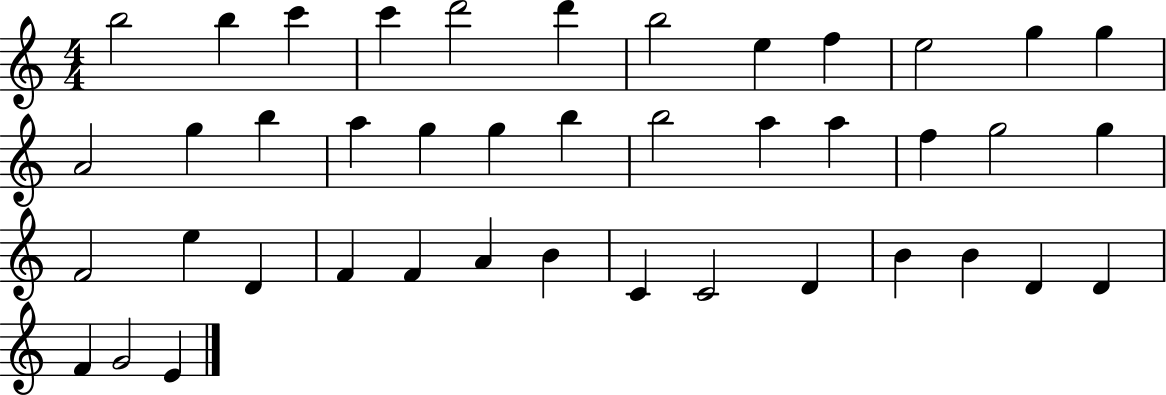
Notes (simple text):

B5/h B5/q C6/q C6/q D6/h D6/q B5/h E5/q F5/q E5/h G5/q G5/q A4/h G5/q B5/q A5/q G5/q G5/q B5/q B5/h A5/q A5/q F5/q G5/h G5/q F4/h E5/q D4/q F4/q F4/q A4/q B4/q C4/q C4/h D4/q B4/q B4/q D4/q D4/q F4/q G4/h E4/q